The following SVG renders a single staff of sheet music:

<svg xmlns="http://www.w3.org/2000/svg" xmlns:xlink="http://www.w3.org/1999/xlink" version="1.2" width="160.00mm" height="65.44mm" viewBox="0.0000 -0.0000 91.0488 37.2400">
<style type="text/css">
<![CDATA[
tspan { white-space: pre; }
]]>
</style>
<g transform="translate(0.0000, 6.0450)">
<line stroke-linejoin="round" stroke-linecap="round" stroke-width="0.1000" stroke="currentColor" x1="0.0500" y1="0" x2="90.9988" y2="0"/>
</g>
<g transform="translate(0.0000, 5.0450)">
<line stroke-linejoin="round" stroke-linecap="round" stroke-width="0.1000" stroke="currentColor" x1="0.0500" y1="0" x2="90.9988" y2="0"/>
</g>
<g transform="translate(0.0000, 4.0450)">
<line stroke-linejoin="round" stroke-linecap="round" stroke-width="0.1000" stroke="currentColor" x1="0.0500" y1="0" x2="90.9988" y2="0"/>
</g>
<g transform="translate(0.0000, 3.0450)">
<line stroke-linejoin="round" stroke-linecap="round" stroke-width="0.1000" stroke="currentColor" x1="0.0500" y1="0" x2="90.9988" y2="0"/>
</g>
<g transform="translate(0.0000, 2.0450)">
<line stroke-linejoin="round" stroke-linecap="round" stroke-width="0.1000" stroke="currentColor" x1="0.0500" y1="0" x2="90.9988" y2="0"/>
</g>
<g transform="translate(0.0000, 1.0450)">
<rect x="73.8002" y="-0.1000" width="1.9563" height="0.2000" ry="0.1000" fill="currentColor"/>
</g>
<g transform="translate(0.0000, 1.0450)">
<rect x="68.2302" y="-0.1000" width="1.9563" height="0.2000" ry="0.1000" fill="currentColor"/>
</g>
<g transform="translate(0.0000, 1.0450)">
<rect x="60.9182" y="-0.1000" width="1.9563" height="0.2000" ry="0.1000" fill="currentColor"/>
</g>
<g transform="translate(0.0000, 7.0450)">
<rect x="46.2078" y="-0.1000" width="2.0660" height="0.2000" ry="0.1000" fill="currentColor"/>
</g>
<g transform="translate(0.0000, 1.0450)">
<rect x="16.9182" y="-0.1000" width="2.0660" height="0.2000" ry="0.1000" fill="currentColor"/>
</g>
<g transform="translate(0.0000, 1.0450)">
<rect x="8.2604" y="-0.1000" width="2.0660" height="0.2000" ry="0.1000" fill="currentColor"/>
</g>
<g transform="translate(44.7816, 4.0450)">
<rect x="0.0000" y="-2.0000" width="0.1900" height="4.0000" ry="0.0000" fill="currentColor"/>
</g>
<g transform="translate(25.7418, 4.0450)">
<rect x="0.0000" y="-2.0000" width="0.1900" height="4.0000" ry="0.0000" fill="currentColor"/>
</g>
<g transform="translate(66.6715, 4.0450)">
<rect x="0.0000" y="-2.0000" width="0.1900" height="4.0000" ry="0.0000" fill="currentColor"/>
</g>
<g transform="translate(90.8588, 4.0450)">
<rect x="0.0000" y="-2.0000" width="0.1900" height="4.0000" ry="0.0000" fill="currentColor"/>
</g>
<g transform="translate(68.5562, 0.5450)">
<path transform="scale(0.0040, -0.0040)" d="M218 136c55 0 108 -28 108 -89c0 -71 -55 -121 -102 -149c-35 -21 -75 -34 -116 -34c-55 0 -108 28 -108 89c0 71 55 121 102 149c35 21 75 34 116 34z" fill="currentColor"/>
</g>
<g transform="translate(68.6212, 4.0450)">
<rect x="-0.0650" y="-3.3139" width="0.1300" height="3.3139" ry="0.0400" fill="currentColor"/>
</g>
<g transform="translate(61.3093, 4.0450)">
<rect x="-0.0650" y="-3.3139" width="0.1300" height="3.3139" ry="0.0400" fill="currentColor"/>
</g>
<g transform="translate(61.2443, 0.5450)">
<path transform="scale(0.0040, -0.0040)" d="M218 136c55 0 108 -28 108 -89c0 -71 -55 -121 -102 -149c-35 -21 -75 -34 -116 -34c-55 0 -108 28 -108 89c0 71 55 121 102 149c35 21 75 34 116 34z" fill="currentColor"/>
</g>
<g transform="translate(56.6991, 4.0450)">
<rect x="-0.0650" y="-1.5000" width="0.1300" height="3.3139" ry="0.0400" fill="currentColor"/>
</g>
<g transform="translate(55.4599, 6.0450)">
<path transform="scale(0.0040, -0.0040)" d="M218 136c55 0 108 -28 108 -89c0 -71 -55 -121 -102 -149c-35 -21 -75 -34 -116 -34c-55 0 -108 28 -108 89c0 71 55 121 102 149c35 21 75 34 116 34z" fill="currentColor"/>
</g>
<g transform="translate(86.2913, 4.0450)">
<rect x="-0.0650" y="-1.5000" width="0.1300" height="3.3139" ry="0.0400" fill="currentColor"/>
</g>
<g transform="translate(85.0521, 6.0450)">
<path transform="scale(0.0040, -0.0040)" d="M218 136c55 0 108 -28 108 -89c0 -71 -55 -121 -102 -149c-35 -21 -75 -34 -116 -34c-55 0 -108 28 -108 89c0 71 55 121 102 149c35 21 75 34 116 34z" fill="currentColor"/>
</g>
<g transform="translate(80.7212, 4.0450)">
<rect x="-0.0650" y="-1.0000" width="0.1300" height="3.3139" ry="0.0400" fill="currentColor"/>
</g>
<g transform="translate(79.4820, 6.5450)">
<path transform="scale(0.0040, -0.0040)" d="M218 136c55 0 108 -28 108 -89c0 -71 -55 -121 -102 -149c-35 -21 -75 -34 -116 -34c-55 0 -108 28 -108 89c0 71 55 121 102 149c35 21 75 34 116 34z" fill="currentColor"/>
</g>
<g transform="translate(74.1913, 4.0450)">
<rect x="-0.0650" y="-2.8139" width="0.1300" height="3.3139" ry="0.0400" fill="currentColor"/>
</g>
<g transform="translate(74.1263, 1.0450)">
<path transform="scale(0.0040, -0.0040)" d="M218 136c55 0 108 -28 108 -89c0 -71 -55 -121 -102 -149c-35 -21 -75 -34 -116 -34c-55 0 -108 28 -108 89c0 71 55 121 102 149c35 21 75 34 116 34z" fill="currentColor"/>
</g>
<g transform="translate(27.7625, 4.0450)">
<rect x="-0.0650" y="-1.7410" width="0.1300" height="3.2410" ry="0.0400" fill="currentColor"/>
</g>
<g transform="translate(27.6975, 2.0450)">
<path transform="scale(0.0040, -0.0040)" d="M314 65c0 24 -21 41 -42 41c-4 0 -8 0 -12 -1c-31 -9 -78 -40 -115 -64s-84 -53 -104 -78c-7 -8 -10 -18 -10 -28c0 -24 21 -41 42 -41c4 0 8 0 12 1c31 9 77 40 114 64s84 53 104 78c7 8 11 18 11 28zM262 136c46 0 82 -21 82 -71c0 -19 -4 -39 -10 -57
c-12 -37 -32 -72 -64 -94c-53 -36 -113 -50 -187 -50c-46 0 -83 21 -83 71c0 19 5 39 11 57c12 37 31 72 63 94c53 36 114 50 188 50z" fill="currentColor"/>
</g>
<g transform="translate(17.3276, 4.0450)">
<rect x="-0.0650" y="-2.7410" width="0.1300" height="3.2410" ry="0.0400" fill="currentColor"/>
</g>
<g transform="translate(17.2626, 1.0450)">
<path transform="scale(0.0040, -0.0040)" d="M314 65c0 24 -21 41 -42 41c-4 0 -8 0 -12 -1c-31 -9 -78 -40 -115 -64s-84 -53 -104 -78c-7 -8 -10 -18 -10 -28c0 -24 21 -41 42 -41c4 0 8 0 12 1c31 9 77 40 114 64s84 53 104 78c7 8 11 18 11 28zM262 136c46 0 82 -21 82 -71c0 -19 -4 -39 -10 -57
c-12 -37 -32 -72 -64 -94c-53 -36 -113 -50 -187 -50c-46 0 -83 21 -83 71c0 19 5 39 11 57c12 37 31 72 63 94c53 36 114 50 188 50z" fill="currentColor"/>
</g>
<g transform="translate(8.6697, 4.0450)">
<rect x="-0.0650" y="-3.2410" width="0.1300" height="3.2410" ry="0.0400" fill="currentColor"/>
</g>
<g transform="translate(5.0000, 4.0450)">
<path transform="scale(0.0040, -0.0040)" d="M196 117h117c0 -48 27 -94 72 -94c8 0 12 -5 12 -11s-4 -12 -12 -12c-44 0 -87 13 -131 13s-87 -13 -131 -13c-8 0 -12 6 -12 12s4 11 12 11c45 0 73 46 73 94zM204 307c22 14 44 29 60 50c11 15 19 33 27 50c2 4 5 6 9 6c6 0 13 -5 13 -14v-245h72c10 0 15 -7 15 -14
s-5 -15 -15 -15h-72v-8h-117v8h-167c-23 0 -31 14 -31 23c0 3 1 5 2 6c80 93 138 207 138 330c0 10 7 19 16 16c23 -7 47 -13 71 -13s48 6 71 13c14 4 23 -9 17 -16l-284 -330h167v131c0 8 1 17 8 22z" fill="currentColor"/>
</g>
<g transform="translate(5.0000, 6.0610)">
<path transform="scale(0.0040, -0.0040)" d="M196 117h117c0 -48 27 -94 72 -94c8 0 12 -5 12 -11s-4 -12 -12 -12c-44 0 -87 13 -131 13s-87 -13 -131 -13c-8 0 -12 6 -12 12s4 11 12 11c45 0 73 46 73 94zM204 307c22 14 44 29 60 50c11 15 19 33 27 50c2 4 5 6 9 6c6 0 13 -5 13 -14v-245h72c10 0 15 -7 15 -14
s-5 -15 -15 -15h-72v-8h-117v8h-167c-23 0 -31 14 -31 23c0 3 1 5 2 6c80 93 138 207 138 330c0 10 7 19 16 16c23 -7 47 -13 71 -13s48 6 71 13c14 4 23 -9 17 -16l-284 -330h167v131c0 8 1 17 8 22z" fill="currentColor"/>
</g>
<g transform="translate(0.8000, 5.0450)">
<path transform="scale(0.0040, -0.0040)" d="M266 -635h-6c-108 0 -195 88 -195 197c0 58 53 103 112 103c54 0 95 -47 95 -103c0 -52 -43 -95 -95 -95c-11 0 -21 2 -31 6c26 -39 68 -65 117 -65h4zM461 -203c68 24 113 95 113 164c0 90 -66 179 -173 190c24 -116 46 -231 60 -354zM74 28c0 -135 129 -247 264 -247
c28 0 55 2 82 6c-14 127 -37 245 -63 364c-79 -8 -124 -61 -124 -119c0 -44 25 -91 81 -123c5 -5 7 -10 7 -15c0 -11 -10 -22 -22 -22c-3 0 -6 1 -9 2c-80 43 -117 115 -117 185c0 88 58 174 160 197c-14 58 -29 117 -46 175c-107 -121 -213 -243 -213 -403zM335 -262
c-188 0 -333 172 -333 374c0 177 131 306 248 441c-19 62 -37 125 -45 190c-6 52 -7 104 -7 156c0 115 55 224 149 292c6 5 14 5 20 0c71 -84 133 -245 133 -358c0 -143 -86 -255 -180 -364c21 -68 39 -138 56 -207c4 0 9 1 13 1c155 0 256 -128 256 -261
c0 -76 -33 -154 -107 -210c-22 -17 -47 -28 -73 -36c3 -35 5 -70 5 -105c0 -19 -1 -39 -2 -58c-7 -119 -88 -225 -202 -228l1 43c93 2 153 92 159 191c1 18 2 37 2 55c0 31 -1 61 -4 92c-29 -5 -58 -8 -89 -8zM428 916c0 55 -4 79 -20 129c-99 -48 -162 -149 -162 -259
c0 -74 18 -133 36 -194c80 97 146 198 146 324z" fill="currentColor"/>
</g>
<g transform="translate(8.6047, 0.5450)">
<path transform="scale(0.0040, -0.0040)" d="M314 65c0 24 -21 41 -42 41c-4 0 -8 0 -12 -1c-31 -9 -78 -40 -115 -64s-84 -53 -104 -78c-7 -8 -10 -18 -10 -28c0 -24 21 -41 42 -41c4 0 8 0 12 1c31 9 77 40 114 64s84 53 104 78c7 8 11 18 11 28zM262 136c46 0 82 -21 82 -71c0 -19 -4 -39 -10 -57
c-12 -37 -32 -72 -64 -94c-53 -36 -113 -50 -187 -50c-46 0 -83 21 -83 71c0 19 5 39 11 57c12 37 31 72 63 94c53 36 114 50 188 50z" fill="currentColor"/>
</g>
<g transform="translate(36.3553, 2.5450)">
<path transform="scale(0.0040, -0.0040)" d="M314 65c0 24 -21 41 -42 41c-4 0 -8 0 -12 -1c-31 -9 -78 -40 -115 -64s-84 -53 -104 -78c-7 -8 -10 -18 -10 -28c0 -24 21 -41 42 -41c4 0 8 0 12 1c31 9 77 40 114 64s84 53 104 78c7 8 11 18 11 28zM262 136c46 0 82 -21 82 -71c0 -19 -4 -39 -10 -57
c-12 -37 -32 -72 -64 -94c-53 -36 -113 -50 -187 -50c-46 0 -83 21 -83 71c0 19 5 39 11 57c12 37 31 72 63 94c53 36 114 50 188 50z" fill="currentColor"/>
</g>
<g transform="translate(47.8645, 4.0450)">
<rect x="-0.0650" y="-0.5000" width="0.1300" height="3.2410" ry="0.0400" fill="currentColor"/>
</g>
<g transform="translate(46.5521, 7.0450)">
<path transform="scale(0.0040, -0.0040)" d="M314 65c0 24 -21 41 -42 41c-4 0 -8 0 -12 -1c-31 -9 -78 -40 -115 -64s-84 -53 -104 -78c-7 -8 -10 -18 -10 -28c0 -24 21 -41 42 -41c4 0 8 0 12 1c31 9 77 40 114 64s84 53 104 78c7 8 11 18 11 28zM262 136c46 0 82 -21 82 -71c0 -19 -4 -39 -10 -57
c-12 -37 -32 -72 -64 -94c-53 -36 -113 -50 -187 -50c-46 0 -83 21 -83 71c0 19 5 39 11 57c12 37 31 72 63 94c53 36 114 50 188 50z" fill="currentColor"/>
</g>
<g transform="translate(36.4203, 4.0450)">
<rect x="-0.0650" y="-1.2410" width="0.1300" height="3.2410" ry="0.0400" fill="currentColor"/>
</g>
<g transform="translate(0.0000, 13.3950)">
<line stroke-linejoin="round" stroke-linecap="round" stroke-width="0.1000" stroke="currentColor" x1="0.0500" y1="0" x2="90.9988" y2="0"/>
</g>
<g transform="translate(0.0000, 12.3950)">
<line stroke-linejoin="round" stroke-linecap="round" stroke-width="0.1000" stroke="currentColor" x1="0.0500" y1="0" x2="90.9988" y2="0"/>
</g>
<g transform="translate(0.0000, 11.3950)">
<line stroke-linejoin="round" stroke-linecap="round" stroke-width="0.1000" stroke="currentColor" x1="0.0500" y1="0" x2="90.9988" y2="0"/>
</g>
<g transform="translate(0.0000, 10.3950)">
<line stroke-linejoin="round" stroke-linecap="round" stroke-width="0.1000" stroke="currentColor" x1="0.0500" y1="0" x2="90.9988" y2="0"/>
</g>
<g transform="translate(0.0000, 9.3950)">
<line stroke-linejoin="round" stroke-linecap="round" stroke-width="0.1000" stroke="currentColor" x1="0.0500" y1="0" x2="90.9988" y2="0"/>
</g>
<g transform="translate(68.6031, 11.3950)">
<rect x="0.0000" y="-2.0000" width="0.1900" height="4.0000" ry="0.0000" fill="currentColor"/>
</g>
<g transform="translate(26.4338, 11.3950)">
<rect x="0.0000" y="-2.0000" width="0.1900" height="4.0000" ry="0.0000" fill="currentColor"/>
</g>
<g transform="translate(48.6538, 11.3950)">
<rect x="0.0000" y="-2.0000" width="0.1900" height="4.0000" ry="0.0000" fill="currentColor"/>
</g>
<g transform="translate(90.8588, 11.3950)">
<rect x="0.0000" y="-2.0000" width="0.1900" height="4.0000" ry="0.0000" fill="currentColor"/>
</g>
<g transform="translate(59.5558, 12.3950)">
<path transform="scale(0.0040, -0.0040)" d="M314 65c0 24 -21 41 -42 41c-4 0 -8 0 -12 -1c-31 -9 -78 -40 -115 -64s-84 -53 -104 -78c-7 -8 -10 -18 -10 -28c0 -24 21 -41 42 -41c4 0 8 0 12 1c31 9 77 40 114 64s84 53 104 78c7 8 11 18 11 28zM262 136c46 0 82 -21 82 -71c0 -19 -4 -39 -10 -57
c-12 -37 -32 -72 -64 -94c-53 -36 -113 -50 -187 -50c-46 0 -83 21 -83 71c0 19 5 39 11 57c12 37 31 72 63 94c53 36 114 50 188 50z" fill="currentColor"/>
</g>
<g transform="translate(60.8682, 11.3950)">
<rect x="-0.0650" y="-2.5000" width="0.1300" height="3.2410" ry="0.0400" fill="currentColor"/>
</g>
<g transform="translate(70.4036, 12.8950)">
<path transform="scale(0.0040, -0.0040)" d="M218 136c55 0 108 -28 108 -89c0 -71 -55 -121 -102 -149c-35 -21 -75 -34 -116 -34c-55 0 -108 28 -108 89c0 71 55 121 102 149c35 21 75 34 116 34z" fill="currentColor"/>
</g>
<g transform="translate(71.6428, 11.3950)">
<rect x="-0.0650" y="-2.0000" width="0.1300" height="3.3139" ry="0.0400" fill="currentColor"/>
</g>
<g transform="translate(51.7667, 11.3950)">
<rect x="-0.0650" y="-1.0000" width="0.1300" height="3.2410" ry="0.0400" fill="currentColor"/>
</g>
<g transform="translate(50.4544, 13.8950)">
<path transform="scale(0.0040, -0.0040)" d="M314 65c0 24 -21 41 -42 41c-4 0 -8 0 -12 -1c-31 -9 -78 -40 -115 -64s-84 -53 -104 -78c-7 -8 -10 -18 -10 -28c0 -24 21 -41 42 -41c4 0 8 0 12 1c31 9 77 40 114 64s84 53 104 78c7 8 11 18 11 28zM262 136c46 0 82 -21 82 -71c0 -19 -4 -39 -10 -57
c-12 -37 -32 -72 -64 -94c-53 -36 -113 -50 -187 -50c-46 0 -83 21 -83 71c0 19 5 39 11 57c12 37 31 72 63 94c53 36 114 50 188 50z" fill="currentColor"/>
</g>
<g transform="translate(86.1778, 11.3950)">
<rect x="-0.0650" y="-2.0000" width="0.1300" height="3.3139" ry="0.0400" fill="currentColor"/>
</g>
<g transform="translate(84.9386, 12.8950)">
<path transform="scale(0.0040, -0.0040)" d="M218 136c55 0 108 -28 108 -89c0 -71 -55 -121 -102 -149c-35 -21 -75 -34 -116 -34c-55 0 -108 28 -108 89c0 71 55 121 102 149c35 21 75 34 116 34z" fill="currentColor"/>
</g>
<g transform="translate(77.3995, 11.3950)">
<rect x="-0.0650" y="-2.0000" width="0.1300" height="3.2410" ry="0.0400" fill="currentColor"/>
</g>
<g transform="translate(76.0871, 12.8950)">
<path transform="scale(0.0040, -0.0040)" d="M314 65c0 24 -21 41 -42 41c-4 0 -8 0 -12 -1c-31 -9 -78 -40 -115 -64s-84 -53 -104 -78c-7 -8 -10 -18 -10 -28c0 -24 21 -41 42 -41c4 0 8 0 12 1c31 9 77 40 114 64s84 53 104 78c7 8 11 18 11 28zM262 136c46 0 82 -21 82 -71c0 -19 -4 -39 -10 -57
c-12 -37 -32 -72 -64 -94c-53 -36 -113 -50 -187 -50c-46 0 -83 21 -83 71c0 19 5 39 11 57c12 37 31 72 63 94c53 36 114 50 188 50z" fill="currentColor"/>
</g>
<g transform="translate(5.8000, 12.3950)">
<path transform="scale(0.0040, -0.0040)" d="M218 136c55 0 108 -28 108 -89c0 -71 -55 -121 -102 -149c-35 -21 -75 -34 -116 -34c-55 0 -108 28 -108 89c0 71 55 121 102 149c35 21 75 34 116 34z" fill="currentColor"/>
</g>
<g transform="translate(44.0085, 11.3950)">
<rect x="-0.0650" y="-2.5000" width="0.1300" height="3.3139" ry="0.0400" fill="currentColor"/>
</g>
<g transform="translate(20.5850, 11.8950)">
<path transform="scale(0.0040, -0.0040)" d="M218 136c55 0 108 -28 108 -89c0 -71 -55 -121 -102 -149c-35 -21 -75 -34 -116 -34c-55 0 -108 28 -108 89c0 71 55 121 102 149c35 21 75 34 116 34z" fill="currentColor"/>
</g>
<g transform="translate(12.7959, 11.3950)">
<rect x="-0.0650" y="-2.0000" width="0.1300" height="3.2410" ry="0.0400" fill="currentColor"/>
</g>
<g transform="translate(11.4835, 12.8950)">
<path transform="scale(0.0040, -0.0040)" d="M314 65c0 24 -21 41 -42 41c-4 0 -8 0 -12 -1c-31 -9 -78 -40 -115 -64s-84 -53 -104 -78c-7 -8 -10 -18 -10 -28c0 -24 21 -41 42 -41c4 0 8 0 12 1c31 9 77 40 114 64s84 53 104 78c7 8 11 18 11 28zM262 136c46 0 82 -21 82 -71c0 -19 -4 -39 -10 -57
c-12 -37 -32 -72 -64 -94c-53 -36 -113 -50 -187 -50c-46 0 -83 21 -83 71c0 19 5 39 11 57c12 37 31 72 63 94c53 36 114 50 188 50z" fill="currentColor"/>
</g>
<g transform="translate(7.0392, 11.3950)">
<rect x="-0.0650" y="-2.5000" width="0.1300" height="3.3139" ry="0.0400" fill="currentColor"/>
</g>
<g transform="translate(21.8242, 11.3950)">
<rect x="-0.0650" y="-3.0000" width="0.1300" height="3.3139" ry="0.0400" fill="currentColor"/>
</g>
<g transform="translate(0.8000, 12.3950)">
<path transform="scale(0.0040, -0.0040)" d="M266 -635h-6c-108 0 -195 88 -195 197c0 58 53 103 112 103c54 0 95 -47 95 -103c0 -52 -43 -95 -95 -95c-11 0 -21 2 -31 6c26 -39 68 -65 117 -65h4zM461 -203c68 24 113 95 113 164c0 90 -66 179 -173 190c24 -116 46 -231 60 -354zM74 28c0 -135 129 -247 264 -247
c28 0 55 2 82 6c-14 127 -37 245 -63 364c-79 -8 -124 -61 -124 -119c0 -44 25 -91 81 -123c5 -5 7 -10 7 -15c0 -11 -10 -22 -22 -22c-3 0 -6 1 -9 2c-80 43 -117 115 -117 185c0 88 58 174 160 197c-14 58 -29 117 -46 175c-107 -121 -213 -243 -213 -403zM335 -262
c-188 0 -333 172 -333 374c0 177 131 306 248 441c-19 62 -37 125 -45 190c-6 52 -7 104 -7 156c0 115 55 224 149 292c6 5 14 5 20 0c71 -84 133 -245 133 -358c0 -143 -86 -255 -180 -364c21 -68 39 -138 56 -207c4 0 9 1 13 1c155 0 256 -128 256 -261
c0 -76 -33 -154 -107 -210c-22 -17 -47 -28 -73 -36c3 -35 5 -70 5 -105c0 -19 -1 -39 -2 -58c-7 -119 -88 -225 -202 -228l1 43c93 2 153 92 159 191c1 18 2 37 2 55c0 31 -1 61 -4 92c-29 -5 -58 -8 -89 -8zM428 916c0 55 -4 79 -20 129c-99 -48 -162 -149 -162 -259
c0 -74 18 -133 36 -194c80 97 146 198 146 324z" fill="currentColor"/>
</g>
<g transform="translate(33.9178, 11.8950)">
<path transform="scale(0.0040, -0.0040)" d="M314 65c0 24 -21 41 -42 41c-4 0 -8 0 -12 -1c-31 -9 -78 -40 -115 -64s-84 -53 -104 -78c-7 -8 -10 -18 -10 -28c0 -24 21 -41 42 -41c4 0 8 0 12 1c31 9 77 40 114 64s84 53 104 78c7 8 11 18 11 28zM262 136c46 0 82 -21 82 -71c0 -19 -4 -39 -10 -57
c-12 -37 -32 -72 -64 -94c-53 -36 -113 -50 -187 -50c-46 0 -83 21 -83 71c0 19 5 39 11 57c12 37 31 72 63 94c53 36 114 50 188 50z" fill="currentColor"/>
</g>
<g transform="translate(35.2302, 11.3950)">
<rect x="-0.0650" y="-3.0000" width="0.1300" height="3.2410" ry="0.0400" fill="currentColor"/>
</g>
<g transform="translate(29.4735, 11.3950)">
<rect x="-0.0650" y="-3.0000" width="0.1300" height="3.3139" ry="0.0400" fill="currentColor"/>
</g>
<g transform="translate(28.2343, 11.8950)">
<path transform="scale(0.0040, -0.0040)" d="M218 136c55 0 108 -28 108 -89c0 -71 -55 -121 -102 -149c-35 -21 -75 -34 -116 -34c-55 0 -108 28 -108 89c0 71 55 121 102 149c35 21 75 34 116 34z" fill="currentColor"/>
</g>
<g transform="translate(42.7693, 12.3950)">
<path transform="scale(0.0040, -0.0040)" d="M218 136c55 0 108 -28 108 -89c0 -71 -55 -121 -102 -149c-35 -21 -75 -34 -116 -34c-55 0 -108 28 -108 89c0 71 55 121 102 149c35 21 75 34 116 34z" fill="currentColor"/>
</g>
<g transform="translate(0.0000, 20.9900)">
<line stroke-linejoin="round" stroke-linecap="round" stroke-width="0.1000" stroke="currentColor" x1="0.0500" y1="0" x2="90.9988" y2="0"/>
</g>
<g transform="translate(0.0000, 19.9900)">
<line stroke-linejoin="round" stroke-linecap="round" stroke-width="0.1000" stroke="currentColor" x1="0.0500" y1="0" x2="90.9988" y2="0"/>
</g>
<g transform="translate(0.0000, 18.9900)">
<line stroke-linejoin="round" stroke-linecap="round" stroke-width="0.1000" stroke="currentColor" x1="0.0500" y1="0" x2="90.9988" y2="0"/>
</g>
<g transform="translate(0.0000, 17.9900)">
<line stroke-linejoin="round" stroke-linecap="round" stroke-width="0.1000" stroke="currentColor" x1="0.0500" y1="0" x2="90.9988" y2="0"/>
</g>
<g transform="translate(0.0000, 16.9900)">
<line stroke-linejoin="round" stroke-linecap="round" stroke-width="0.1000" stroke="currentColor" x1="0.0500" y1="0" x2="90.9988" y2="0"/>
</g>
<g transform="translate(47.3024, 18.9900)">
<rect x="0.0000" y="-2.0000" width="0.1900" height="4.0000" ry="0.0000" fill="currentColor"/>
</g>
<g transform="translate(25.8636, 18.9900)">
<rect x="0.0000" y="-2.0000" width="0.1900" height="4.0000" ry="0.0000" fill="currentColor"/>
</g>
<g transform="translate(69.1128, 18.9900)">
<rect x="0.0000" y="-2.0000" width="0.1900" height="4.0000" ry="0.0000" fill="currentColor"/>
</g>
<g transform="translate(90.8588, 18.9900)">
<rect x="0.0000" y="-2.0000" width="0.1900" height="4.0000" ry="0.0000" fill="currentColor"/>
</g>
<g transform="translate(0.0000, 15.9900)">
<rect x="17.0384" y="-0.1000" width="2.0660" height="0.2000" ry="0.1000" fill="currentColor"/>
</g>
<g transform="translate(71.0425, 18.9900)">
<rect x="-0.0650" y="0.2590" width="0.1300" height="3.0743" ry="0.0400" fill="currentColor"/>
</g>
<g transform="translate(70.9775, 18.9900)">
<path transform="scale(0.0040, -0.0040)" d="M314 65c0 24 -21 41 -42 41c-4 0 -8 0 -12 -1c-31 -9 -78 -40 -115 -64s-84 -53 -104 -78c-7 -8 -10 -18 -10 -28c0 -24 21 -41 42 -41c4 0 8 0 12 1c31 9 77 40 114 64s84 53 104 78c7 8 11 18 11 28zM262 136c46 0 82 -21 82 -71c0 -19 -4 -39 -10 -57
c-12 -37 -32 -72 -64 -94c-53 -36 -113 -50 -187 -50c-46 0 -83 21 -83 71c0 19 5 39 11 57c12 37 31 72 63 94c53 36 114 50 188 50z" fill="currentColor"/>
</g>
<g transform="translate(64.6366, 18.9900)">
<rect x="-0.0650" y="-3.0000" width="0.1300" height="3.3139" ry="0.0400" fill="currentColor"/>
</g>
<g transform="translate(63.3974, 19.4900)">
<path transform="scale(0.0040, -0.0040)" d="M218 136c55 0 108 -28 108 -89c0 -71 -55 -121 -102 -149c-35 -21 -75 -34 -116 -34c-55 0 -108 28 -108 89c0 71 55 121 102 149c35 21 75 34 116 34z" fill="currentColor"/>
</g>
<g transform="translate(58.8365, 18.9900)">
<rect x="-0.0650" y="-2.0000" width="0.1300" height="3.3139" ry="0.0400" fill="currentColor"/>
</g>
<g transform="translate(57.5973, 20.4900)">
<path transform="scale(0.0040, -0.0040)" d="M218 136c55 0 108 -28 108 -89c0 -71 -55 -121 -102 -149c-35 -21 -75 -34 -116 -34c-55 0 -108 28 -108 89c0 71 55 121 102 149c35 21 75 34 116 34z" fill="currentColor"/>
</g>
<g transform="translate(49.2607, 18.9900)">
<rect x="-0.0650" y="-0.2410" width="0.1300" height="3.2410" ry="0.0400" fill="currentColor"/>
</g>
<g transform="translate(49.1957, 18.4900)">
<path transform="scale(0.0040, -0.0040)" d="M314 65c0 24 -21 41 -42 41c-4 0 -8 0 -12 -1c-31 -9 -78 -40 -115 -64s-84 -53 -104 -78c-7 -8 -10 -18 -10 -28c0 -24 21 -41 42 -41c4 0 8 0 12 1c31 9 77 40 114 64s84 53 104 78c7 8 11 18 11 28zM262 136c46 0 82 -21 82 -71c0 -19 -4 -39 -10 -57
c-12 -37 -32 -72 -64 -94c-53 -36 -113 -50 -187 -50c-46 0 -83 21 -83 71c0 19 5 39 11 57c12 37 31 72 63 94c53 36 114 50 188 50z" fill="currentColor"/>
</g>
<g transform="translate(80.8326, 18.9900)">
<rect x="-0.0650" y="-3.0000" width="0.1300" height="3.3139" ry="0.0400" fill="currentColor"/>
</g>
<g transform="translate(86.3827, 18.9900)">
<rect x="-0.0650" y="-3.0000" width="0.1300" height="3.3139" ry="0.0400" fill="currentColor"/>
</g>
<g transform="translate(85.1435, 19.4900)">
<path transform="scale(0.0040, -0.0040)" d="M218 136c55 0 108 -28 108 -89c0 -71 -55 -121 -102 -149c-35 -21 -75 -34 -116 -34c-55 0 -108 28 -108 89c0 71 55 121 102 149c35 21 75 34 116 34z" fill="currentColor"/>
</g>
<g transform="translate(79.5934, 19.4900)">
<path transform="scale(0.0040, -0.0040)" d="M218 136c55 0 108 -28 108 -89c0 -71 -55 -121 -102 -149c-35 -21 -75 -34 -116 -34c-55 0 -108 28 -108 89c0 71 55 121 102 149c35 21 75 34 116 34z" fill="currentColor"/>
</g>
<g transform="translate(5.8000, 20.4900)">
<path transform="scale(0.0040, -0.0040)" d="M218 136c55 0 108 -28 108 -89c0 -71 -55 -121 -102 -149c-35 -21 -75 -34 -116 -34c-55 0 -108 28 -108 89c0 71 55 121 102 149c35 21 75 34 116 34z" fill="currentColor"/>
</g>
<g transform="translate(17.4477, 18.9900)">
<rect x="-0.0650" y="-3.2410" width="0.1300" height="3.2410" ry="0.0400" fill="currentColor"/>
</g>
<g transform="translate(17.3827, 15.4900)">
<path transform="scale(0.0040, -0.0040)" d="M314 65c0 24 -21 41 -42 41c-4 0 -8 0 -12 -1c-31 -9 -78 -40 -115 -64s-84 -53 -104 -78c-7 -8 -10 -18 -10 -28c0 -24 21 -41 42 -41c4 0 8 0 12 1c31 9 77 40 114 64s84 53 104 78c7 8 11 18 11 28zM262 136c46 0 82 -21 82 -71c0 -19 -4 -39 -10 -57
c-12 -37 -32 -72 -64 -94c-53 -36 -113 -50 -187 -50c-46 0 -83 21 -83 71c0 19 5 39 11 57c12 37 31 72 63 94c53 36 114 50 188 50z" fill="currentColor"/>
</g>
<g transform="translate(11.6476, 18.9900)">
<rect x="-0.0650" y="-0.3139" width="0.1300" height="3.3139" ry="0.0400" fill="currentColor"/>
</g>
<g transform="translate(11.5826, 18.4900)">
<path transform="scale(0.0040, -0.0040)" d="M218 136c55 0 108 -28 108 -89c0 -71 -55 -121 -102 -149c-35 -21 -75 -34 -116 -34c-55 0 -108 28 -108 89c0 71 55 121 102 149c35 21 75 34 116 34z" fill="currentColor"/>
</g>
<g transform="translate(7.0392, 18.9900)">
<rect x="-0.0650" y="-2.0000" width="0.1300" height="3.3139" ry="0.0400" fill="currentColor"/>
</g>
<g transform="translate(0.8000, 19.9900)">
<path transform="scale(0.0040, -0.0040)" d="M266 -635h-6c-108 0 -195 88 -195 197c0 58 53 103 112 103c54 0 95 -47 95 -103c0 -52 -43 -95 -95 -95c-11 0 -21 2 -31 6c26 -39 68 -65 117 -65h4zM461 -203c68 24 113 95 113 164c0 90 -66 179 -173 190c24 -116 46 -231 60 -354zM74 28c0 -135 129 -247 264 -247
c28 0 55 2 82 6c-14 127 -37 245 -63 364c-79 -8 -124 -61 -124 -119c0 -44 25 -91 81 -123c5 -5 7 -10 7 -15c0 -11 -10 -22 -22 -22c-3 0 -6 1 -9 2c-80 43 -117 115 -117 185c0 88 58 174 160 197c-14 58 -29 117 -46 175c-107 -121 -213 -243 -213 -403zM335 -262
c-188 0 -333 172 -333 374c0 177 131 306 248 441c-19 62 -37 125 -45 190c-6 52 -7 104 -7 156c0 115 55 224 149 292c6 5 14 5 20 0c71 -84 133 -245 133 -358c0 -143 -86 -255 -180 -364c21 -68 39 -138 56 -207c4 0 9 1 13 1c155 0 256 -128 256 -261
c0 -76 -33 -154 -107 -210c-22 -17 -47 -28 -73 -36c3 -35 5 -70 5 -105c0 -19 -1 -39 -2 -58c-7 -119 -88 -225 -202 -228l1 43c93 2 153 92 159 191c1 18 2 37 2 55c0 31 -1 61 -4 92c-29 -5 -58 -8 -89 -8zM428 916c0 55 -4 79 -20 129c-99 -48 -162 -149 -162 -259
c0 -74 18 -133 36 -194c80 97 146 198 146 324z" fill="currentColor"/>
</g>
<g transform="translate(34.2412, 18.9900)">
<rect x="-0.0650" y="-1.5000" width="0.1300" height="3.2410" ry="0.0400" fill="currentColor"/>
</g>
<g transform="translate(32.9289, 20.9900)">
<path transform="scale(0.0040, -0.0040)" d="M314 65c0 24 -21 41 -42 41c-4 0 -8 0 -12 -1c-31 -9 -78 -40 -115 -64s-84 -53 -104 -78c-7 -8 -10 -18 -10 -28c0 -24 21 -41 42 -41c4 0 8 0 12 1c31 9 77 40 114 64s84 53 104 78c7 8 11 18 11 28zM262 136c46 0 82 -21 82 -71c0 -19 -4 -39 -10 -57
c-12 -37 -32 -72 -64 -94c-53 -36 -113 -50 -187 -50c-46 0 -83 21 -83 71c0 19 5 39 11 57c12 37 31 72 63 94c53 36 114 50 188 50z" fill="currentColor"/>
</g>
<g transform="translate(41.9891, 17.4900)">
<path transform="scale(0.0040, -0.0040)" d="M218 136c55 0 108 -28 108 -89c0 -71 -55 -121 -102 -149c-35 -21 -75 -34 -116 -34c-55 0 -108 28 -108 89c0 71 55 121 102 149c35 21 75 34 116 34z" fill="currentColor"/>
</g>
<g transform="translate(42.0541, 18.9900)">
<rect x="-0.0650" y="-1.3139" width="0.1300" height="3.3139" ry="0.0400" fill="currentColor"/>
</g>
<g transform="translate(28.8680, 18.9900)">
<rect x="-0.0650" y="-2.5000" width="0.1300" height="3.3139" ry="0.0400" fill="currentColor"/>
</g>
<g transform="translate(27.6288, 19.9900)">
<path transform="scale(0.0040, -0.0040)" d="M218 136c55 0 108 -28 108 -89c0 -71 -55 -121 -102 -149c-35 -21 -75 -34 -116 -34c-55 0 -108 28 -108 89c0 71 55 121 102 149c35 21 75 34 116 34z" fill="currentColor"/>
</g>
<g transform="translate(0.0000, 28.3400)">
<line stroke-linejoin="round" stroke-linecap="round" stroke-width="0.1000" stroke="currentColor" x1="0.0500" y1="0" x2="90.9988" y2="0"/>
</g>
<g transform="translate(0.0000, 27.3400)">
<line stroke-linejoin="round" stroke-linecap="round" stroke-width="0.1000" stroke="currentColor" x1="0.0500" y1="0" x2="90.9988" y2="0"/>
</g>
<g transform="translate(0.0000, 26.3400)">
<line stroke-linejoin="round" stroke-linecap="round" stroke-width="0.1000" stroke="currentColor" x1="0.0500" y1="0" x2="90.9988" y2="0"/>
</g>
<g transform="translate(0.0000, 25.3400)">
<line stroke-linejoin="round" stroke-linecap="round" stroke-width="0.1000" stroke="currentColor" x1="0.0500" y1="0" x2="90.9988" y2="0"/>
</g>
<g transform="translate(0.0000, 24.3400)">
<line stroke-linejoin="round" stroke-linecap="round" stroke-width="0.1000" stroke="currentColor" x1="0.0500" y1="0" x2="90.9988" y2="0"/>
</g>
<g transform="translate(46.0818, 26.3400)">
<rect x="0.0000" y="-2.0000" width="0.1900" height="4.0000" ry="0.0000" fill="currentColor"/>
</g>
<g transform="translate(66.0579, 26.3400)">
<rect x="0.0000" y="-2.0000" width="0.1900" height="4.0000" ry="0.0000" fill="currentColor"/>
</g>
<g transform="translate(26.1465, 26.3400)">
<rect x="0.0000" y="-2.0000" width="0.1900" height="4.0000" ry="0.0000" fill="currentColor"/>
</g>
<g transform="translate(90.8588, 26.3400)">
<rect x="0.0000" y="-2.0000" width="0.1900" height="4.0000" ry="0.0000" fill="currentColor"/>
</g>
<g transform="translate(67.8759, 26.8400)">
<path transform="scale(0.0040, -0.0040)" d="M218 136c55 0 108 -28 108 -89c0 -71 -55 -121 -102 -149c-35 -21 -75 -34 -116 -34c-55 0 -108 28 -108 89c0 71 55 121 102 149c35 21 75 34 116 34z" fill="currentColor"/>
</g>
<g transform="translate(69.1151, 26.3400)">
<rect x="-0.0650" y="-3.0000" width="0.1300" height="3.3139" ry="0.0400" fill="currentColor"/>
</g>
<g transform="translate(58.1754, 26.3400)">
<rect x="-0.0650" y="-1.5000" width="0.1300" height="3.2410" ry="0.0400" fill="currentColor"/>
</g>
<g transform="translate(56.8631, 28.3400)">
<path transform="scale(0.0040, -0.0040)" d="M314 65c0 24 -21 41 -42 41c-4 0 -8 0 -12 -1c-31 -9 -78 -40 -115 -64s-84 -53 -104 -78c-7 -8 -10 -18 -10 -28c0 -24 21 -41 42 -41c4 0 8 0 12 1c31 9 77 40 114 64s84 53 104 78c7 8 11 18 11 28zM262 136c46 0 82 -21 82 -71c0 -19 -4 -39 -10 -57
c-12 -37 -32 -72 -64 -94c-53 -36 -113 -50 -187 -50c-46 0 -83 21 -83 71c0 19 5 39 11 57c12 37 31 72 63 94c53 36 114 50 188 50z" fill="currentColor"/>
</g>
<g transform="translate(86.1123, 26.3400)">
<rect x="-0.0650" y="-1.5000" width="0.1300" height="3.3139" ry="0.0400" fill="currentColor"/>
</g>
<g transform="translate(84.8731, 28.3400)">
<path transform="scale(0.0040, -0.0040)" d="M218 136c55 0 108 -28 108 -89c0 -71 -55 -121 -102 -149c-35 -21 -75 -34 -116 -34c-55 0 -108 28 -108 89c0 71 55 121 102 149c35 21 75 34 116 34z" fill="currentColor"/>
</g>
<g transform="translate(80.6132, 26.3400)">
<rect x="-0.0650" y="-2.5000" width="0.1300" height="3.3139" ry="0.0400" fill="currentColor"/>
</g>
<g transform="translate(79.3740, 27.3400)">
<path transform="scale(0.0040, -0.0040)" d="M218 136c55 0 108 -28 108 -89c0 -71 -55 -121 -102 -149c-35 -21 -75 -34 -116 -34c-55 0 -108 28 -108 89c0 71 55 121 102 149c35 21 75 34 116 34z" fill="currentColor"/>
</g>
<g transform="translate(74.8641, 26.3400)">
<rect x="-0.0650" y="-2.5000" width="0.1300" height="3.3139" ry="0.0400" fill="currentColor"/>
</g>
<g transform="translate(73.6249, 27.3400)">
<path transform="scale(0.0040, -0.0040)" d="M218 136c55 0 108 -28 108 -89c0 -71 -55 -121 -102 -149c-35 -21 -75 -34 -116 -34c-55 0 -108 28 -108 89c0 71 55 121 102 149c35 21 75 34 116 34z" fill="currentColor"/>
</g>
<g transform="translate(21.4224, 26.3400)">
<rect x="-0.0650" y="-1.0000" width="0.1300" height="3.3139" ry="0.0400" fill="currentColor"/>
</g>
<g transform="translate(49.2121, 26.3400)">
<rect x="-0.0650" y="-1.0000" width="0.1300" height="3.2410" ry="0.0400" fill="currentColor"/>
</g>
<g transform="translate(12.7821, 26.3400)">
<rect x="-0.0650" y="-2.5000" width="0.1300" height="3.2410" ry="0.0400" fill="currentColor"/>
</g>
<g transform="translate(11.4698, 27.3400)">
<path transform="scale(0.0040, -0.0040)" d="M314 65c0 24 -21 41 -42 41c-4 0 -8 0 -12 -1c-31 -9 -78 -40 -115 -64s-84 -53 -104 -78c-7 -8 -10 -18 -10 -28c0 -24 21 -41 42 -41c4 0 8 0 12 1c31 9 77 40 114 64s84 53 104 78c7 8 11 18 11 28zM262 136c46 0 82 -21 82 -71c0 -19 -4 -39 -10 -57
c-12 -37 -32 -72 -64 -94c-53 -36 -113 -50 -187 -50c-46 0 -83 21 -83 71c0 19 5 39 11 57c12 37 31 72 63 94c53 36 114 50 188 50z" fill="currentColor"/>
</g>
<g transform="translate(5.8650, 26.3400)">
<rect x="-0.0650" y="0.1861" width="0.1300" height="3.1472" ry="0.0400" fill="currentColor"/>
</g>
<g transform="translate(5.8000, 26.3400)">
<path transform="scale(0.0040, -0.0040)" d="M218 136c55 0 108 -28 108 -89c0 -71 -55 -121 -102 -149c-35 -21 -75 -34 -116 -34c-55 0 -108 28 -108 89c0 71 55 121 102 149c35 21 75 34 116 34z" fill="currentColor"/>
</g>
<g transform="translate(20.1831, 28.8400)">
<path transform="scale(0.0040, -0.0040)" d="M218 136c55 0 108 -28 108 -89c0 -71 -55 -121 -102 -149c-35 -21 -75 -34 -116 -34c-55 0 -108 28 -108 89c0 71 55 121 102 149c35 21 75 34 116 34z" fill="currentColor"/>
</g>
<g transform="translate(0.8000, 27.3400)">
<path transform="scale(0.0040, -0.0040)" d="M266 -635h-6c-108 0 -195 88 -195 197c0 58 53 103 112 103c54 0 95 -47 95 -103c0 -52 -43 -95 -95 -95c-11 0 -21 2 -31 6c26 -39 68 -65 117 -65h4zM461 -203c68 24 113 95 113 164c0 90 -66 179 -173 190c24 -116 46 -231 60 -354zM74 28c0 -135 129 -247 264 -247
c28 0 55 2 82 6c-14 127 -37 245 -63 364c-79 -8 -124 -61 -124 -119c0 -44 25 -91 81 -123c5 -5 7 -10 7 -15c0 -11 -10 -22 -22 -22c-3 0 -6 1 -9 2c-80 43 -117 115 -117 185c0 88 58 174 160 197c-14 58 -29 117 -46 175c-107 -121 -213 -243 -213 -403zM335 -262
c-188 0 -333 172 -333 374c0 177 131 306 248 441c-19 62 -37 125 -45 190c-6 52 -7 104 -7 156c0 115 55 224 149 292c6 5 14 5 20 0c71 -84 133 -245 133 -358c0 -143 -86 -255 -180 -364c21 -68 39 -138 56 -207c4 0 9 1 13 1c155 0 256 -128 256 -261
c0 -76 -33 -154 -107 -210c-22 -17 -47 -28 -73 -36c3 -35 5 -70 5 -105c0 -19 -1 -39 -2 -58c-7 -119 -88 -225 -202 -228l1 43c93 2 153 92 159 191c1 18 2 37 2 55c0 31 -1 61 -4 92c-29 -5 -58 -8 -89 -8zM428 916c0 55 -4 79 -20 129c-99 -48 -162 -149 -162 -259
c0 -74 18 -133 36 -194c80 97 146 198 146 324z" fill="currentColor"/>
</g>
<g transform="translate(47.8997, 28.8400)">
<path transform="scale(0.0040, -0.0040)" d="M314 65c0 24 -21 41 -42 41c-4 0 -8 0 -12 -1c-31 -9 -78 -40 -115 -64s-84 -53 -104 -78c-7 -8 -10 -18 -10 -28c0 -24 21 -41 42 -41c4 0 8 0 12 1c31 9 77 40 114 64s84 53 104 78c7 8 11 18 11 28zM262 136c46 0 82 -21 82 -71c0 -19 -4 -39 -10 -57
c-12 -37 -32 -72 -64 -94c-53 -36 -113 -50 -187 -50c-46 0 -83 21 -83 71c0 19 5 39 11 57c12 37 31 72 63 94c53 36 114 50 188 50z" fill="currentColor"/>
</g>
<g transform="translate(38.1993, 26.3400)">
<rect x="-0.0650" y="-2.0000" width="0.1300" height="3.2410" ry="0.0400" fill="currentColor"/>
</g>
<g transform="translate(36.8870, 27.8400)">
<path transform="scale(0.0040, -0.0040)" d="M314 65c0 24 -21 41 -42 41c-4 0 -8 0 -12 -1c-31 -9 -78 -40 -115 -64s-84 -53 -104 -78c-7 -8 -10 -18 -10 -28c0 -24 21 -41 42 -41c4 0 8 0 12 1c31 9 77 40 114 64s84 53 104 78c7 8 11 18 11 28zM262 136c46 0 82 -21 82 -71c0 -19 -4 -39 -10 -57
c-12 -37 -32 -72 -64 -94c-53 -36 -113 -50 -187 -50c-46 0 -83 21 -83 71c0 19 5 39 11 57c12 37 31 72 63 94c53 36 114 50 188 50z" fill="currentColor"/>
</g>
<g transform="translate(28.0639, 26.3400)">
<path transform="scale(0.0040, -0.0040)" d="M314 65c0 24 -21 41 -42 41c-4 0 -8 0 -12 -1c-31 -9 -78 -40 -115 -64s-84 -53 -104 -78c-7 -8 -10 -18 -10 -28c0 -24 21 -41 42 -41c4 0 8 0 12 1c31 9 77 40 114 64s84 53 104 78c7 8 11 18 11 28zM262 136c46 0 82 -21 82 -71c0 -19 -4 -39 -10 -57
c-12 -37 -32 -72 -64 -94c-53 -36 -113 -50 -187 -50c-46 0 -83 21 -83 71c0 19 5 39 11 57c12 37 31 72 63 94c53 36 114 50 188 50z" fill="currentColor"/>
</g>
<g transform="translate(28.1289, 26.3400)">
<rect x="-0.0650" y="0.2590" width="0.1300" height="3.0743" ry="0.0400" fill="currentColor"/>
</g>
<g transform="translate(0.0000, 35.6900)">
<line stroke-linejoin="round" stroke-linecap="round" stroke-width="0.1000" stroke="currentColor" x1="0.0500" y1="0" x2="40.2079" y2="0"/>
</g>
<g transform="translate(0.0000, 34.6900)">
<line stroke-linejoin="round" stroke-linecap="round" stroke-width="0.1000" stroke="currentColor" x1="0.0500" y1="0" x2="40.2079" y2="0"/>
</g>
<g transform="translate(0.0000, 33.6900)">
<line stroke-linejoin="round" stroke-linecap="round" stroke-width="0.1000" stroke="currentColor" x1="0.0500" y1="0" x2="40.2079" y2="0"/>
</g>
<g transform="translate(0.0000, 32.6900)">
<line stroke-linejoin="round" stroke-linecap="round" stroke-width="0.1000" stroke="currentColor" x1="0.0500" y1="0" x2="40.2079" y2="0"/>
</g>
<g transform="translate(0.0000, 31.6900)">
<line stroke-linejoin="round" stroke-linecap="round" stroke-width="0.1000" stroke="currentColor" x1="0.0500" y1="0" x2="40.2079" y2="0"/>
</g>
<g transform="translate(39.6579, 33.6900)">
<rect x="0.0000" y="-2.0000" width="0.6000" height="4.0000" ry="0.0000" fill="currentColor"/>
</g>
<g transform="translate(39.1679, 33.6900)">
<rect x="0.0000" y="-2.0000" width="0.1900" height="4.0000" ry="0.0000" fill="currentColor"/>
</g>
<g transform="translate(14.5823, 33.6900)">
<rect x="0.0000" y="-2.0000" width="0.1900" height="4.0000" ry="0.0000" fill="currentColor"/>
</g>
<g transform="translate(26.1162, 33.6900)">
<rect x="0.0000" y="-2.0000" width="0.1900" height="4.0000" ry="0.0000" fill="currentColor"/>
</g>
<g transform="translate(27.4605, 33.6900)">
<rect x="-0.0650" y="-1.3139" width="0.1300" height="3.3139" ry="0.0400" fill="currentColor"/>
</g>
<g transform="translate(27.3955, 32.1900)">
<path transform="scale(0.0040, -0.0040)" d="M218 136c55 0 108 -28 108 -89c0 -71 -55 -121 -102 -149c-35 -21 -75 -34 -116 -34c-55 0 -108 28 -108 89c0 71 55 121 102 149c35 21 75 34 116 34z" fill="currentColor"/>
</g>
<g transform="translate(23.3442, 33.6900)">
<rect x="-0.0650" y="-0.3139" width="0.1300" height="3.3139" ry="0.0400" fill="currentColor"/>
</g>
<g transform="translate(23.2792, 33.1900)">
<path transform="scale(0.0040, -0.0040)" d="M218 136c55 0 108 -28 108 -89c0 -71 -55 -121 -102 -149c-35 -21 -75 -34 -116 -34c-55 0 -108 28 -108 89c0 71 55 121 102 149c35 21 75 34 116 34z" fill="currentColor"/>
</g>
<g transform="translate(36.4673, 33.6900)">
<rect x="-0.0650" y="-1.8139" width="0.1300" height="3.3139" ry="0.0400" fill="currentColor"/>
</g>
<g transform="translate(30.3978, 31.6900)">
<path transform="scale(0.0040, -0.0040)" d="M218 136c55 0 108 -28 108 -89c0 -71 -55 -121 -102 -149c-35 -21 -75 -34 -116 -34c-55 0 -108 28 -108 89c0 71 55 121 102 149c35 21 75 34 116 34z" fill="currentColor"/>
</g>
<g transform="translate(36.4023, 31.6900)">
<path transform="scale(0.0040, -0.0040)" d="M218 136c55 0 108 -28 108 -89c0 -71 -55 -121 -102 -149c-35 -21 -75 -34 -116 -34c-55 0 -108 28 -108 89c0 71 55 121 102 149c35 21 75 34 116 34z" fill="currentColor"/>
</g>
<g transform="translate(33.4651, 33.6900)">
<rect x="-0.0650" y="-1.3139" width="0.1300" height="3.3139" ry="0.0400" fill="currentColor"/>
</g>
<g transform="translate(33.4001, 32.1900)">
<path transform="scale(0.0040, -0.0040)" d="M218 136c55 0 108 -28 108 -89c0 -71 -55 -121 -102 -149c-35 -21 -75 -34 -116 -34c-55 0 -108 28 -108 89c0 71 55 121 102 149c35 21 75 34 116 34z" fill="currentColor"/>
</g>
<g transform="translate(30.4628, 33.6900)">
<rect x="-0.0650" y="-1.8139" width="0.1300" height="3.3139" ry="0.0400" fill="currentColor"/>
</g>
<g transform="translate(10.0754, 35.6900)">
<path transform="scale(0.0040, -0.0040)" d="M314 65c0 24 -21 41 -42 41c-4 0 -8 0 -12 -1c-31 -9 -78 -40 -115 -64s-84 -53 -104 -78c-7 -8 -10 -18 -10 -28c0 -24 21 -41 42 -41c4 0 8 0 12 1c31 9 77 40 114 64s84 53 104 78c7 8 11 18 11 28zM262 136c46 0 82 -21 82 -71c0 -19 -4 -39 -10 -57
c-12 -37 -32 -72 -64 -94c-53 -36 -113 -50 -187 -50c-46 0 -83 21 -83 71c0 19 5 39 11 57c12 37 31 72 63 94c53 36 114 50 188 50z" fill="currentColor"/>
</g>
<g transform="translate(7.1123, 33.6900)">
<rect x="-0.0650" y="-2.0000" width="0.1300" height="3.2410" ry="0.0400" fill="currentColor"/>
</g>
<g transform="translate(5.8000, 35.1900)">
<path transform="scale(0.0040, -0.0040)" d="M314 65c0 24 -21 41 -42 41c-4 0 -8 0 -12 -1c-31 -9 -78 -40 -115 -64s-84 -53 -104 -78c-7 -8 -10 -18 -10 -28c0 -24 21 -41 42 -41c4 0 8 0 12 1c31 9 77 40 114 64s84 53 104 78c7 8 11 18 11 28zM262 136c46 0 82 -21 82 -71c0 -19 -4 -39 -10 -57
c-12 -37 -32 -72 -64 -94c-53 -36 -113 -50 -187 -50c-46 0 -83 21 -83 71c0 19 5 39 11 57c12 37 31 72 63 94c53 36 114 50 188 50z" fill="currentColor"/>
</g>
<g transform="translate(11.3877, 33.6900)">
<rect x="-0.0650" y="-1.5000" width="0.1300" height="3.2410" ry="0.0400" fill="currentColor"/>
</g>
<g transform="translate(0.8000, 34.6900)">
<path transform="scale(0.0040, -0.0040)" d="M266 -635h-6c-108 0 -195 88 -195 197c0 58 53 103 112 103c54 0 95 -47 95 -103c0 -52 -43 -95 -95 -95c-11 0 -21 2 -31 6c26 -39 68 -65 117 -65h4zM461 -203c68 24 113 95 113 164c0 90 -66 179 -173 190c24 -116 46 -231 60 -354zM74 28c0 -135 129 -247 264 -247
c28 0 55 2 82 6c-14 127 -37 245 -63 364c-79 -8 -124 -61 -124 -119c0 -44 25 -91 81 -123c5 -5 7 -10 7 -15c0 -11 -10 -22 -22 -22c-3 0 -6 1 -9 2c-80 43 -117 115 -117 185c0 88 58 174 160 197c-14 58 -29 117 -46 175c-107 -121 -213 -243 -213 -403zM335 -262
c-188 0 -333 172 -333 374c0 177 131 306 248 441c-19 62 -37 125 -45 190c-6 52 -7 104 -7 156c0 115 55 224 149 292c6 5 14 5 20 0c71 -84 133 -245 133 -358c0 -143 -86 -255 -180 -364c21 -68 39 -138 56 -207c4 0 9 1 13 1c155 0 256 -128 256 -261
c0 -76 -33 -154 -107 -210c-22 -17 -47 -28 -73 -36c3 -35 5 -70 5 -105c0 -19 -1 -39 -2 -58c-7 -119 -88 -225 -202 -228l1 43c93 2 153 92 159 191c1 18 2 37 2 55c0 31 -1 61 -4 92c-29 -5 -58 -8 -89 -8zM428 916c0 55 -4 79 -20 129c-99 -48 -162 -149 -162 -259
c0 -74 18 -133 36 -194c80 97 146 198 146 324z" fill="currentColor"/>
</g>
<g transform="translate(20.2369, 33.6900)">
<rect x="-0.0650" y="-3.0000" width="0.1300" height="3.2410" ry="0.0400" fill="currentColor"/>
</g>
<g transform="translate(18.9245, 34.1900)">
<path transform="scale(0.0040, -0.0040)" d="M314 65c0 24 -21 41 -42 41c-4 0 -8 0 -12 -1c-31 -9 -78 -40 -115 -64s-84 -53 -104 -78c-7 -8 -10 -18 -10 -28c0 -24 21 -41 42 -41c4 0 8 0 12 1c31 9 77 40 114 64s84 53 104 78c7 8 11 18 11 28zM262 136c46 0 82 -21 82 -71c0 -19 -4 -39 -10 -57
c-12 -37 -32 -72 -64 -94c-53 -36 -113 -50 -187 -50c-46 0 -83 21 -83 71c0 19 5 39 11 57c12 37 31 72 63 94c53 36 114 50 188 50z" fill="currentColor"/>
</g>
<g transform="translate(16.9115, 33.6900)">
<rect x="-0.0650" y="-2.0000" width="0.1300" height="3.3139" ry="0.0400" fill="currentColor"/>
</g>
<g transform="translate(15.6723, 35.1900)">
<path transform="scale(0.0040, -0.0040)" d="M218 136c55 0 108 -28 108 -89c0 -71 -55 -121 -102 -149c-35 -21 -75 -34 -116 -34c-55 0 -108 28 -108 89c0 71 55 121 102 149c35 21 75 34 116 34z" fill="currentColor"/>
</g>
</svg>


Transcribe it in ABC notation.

X:1
T:
M:4/4
L:1/8
K:C
b4 a4 | f4 e4 | C4 E2 b2 | b2 a2 D2 E2 |
G2 F4 A2 | A2 A4 G2 | D4 G4 | F2 F4 F2 |
F2 c2 b4 | G2 E4 e2 | c4 F2 A2 | B4 A2 A2 |
B2 G4 D2 | B4 F4 | D4 E4 | A2 G2 G2 E2 |
F4 E4 | F2 A4 c2 | e2 f2 e2 f2 |]